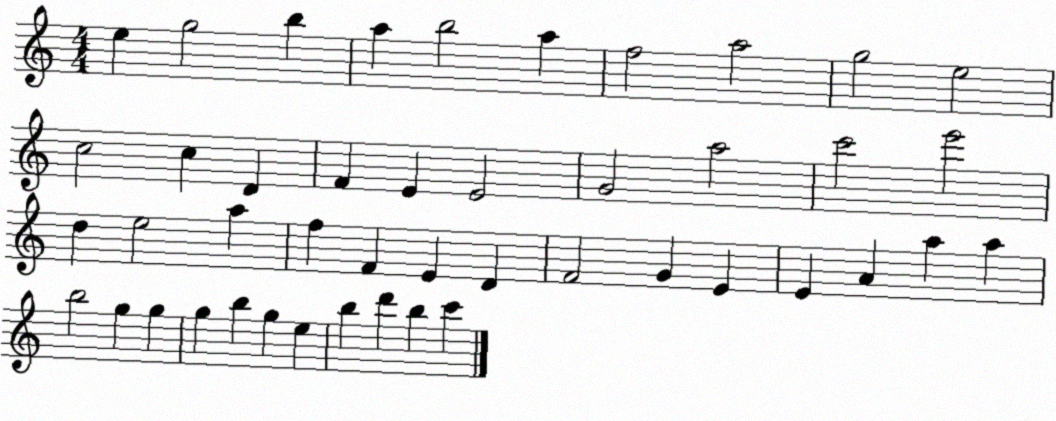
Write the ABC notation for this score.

X:1
T:
M:4/4
L:1/8
K:C
e2 g4 b2 | a2 b4 a2 | f4 a4 | g4 e4 |
c4 c2 D2 | F2 E2 E4 | G4 a4 | c'4 e'4 |
d2 e4 a2 | f2 F2 E2 D2 | F4 G2 E2 | E2 A2 a2 a2 |
b4 g2 g2 | g2 b2 g2 e2 | b2 d'2 b2 c'2 |]